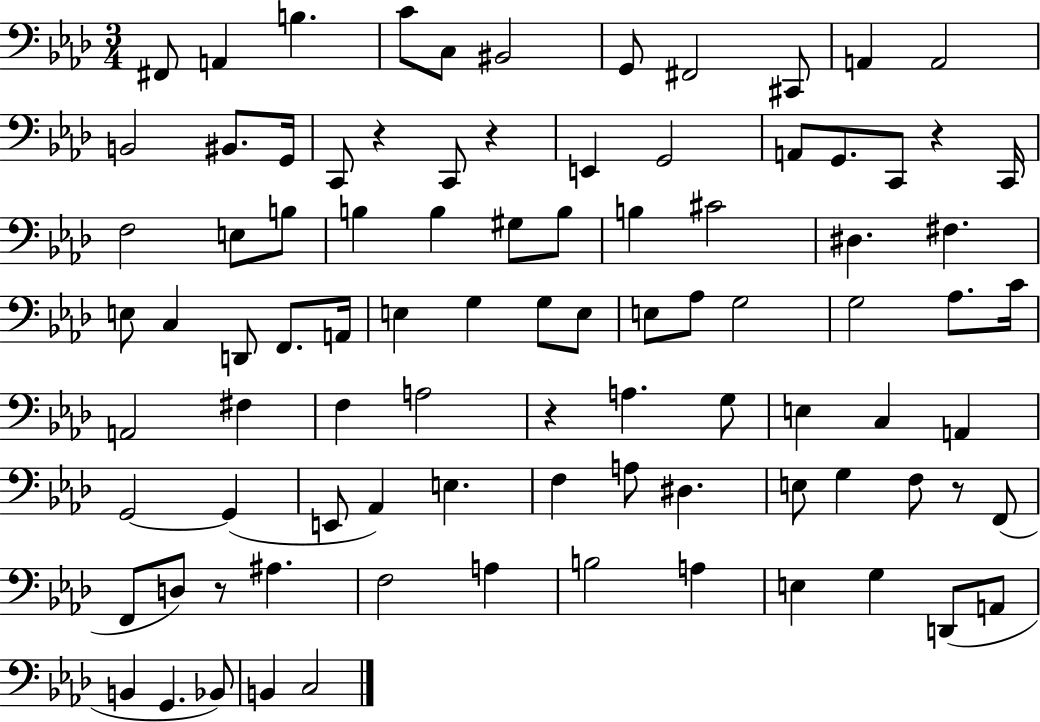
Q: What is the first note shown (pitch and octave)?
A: F#2